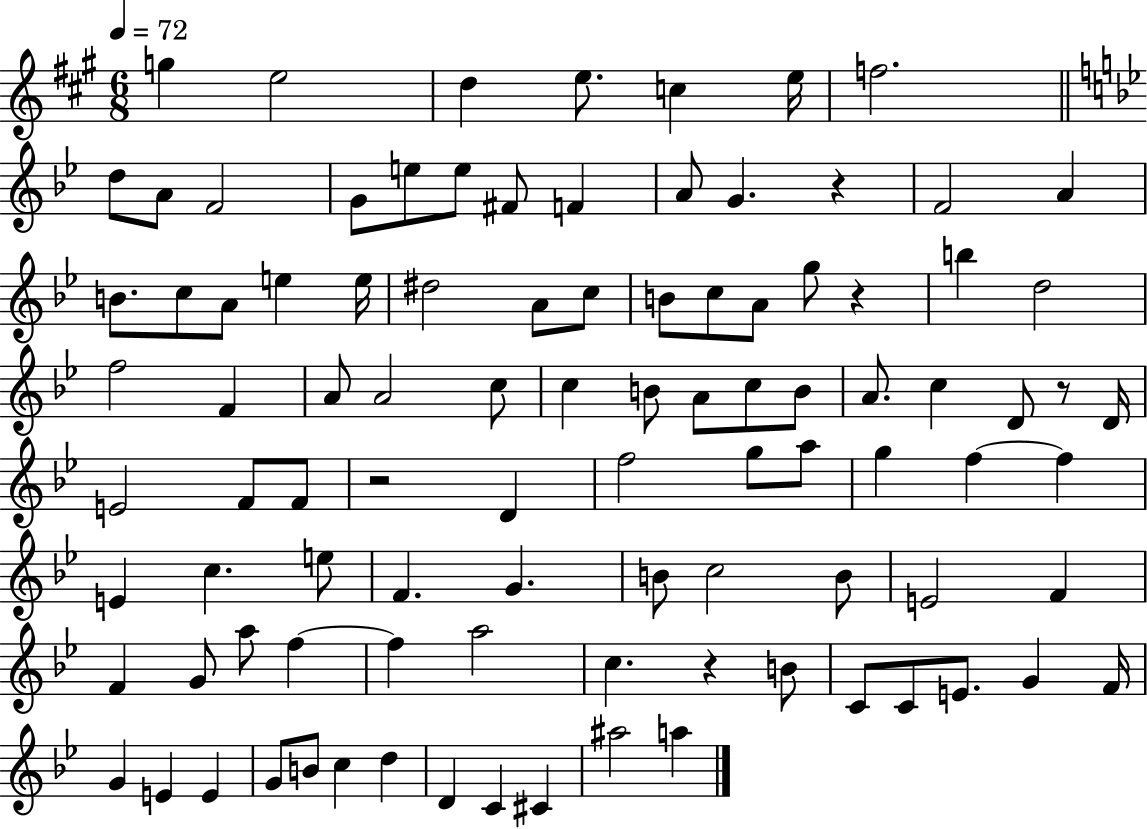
{
  \clef treble
  \numericTimeSignature
  \time 6/8
  \key a \major
  \tempo 4 = 72
  g''4 e''2 | d''4 e''8. c''4 e''16 | f''2. | \bar "||" \break \key bes \major d''8 a'8 f'2 | g'8 e''8 e''8 fis'8 f'4 | a'8 g'4. r4 | f'2 a'4 | \break b'8. c''8 a'8 e''4 e''16 | dis''2 a'8 c''8 | b'8 c''8 a'8 g''8 r4 | b''4 d''2 | \break f''2 f'4 | a'8 a'2 c''8 | c''4 b'8 a'8 c''8 b'8 | a'8. c''4 d'8 r8 d'16 | \break e'2 f'8 f'8 | r2 d'4 | f''2 g''8 a''8 | g''4 f''4~ f''4 | \break e'4 c''4. e''8 | f'4. g'4. | b'8 c''2 b'8 | e'2 f'4 | \break f'4 g'8 a''8 f''4~ | f''4 a''2 | c''4. r4 b'8 | c'8 c'8 e'8. g'4 f'16 | \break g'4 e'4 e'4 | g'8 b'8 c''4 d''4 | d'4 c'4 cis'4 | ais''2 a''4 | \break \bar "|."
}